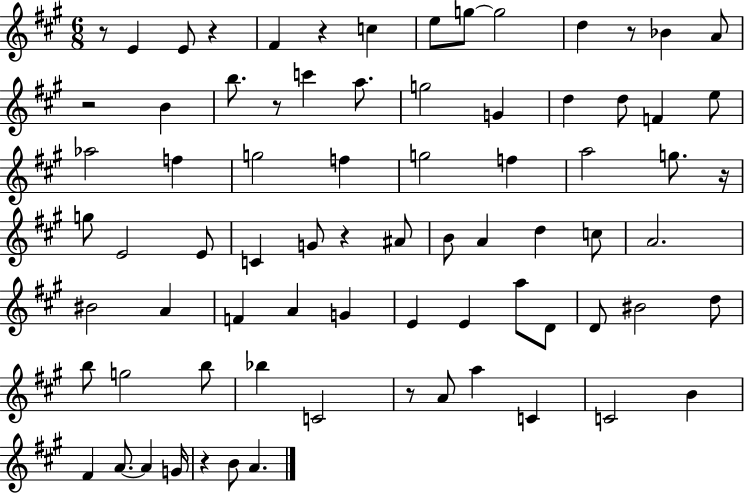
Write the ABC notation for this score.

X:1
T:
M:6/8
L:1/8
K:A
z E2 E z2 | F2 z2 =c2 | e =g- =g4 | d2 z _B2 A |
z4 B2 | b3/2 z =c'2 a3/2 | =g4 =G2 | d2 d =F2 e |
_a4 =f2 | =g4 =f2 | =g4 =f2 | a4 =g3/2 z/2 |
=g E4 E | =C2 =G z2 ^A | B A2 d2 =c | A6 |
^B4 A2 | =F2 A2 =G2 | E2 E2 a D | D ^B4 d |
b =g4 b | _b2 =C4 | z A a2 =C2 | =C4 B2 |
F2 A3/2- A2 =G/2 | z2 B A3 |]